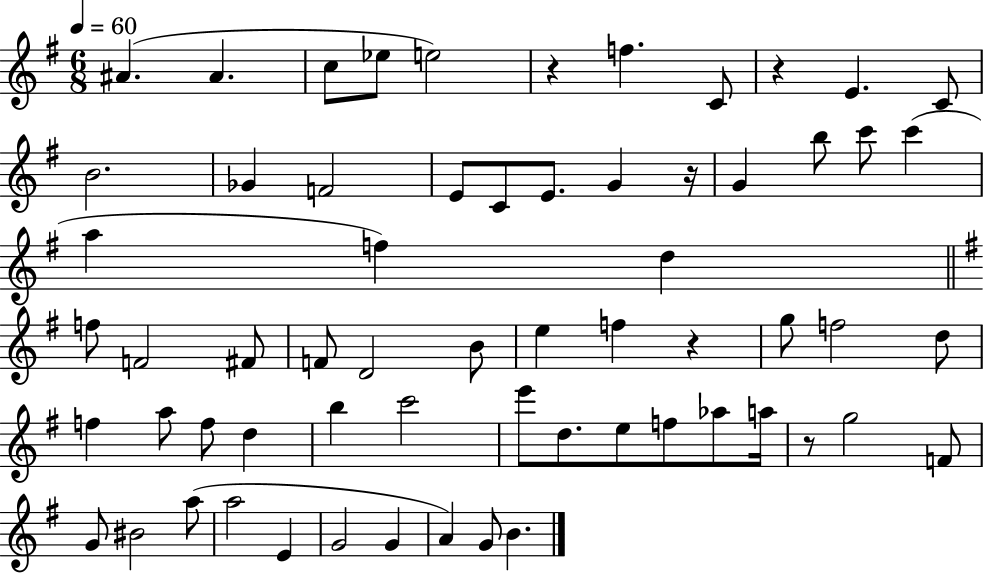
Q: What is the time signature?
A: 6/8